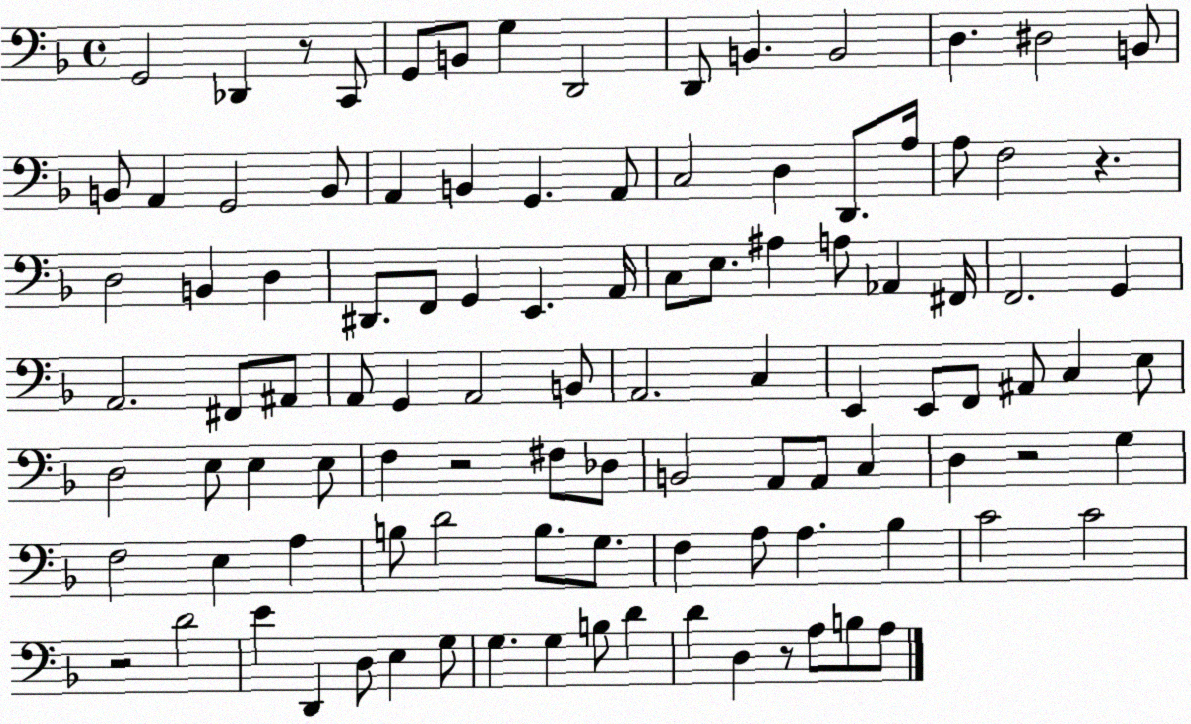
X:1
T:
M:C
L:1/8
K:F clef=bass
G,,4 _D,,2 z C,, | G,, =B,, G,2 D,,4 | D,, =B,,3 =B,,4 | D,3 ^D,4 =B,, |
=B,, A,,2 G,,4 =B,, | A,,2 =B,,2 G,,3 A,, | C,4 D,2 D,,3/2 A,/2 | A, F,4 z3 |
D,4 =B,,2 D,2 | ^D,,3/2 F,, G,,2 E,,3 A,,/2 | C, E,3/2 ^A,2 =A, _A,,2 ^F,,/2 | F,,6 G,,2 |
A,,6 ^F,, ^A,, | A,, G,,2 A,,4 =B,, | A,,6 C,2 | E,,2 E,, F,, ^A,, C,2 E, |
D,4 E, E,2 E, | F,2 z4 ^F, _D, | =B,,4 A,, A,, C,2 | D,2 z4 G,2 |
F,4 E,2 A,2 | =B, D4 =B,3/2 G,3/2 | F,2 A, A,3 B,2 | C4 C4 |
z4 D4 | E2 D,,2 D, E,2 G, | G,3 G,2 =B, D2 | D2 D,2 z A, =B, A, |]